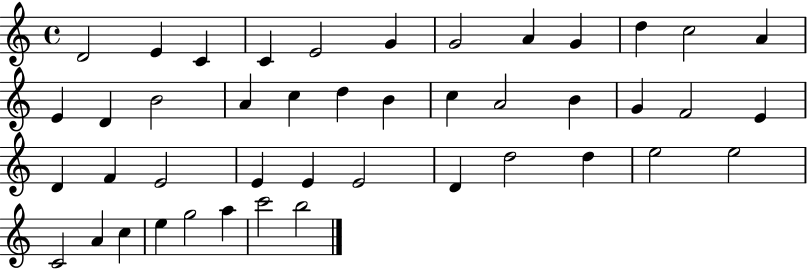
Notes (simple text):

D4/h E4/q C4/q C4/q E4/h G4/q G4/h A4/q G4/q D5/q C5/h A4/q E4/q D4/q B4/h A4/q C5/q D5/q B4/q C5/q A4/h B4/q G4/q F4/h E4/q D4/q F4/q E4/h E4/q E4/q E4/h D4/q D5/h D5/q E5/h E5/h C4/h A4/q C5/q E5/q G5/h A5/q C6/h B5/h